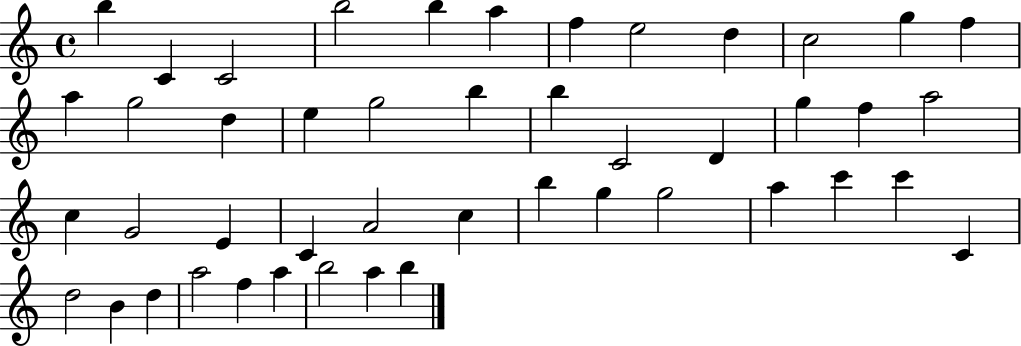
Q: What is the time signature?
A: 4/4